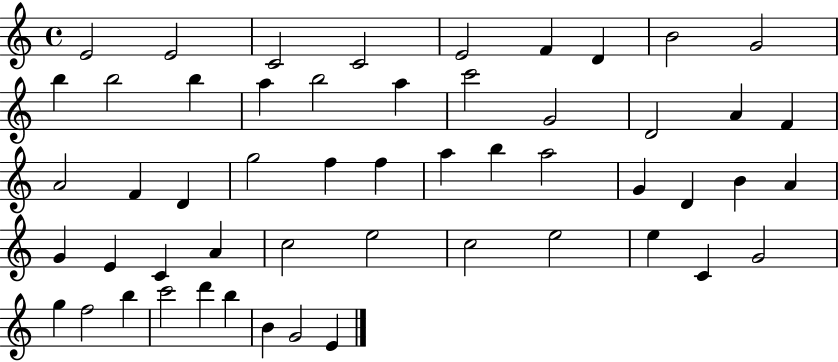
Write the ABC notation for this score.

X:1
T:
M:C
L:1/8
K:C
E4 E4 | C4 C4 | E4 F2 D2 | B4 G4 |
b2 b4 b2 | a2 b4 a2 | c'4 G4 | D4 A2 F2 |
A4 F2 D2 | g4 f2 f2 | a2 b2 a4 | G2 D2 B2 A2 |
G2 E2 C2 A2 | c4 e4 | c4 e4 | e2 C2 G4 |
g2 f4 b2 | c'4 d'2 b2 | B2 G4 E2 |]